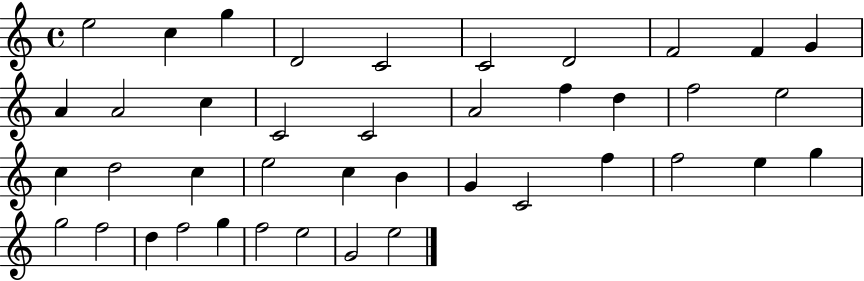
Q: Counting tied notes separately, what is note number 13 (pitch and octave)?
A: C5